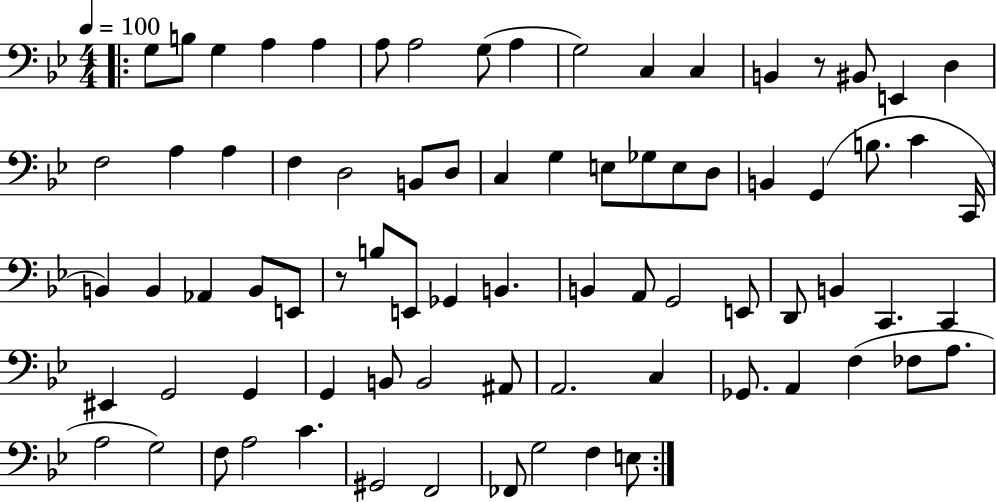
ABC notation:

X:1
T:
M:4/4
L:1/8
Q:1/4=100
K:Bb clef=bass
|: G, =B, G,2 A,2 A,2 | A, A,4 (G, A,2 | G,4) C,2 C,2 | =B,,2 z ^B,, =E,,2 D,2 |
F,4 A,2 A,2 | F,2 D,4 =B,, D, | C,2 G,2 =E, _G, =E, D, | =B,,2 (G,,2 =B,3/2 C2 C,,/2 |
=B,,2) =B,,2 _A,,2 =B,, =E,, | z =B, =E,, _G,,2 =B,,3 | =B,,2 A,, G,,4 =E,, | D,, =B,,2 C,,3 C,,2 |
^E,,2 G,,4 G,,2 | G,,2 =B,, =B,,4 ^A,, | A,,6 C,2 | _G,,3/2 A,,2 (F,2 _F, A,3/2 |
A,4 G,4) | F, A,4 C3 | ^G,,4 F,,4 | _F,, G,4 =F,2 =E, :|